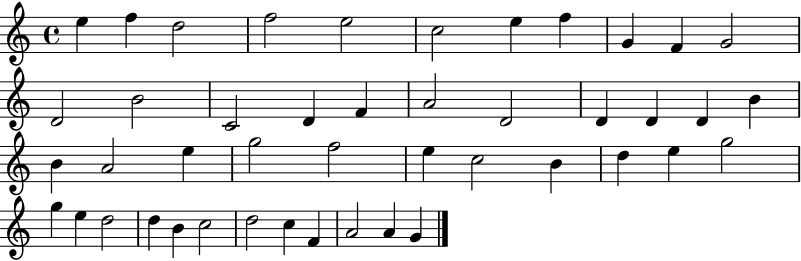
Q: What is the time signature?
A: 4/4